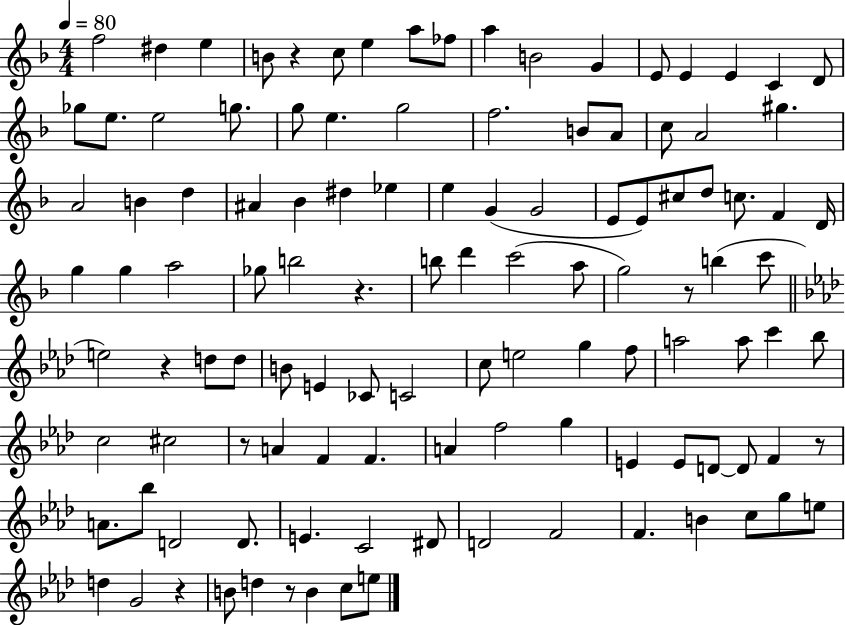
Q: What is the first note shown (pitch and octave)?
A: F5